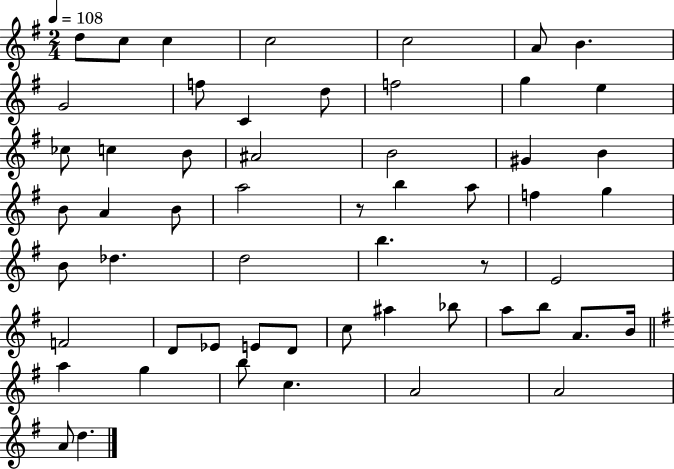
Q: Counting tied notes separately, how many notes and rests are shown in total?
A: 56